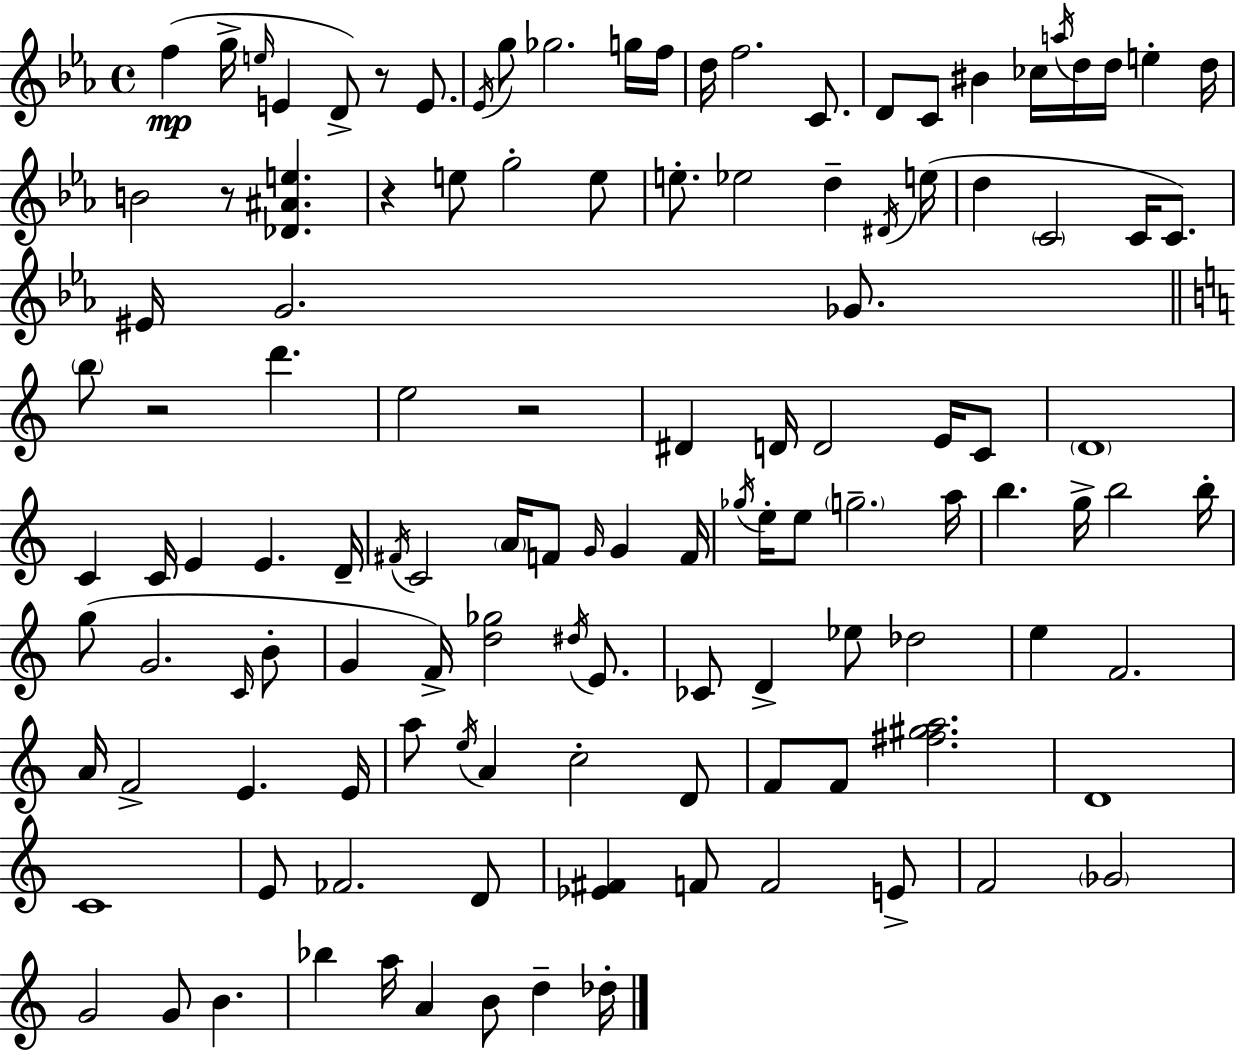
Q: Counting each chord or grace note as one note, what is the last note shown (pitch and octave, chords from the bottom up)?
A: Db5